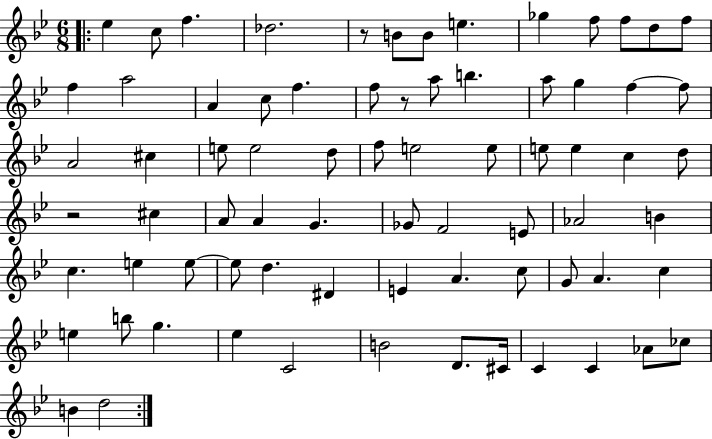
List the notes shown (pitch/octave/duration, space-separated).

Eb5/q C5/e F5/q. Db5/h. R/e B4/e B4/e E5/q. Gb5/q F5/e F5/e D5/e F5/e F5/q A5/h A4/q C5/e F5/q. F5/e R/e A5/e B5/q. A5/e G5/q F5/q F5/e A4/h C#5/q E5/e E5/h D5/e F5/e E5/h E5/e E5/e E5/q C5/q D5/e R/h C#5/q A4/e A4/q G4/q. Gb4/e F4/h E4/e Ab4/h B4/q C5/q. E5/q E5/e E5/e D5/q. D#4/q E4/q A4/q. C5/e G4/e A4/q. C5/q E5/q B5/e G5/q. Eb5/q C4/h B4/h D4/e. C#4/s C4/q C4/q Ab4/e Cb5/e B4/q D5/h